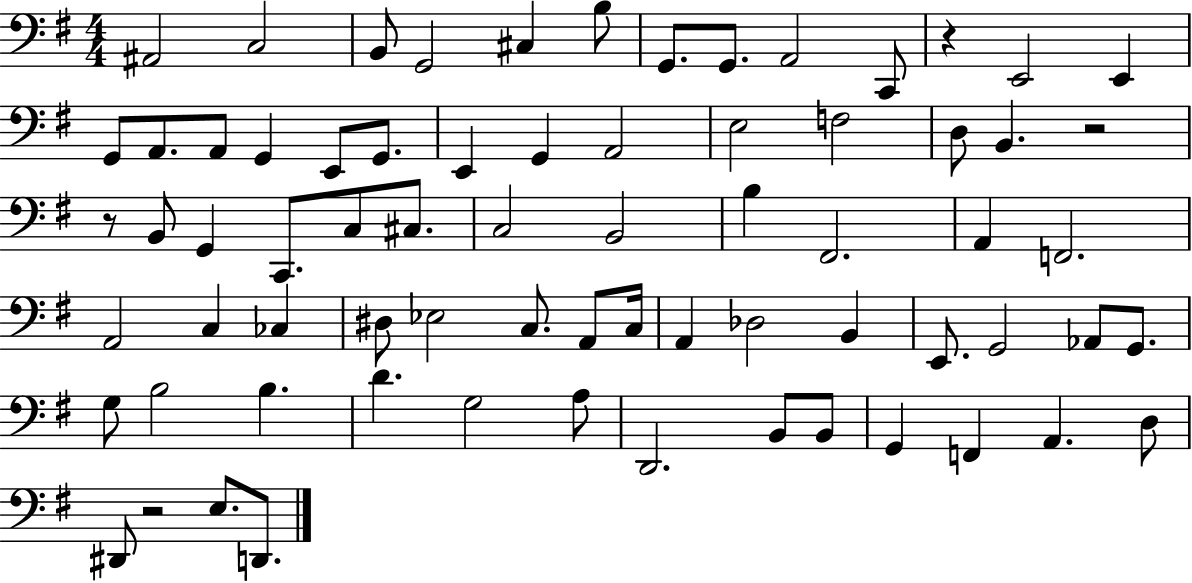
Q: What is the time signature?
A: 4/4